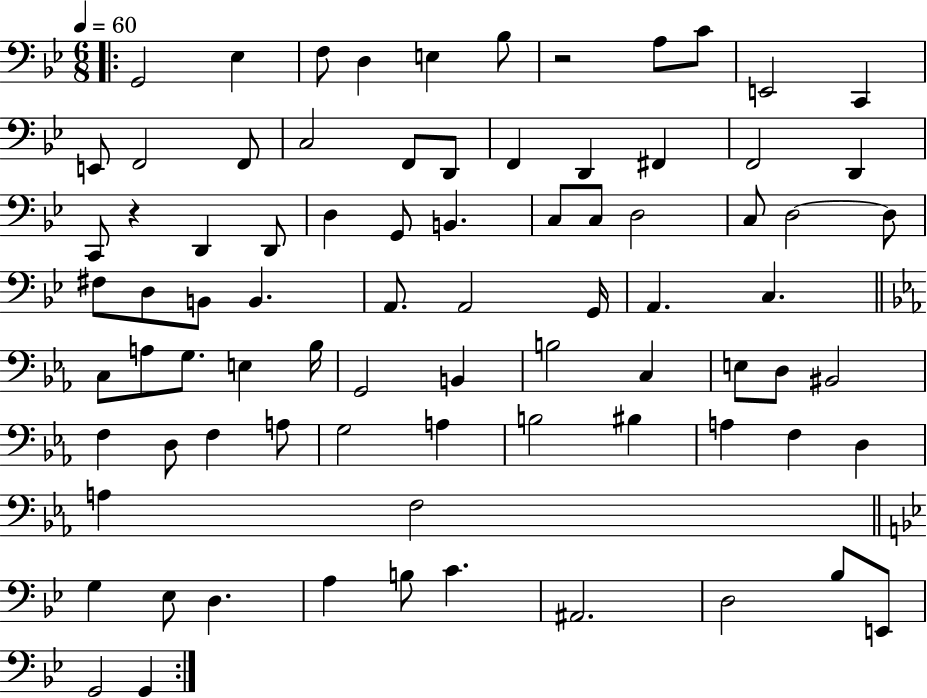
G2/h Eb3/q F3/e D3/q E3/q Bb3/e R/h A3/e C4/e E2/h C2/q E2/e F2/h F2/e C3/h F2/e D2/e F2/q D2/q F#2/q F2/h D2/q C2/e R/q D2/q D2/e D3/q G2/e B2/q. C3/e C3/e D3/h C3/e D3/h D3/e F#3/e D3/e B2/e B2/q. A2/e. A2/h G2/s A2/q. C3/q. C3/e A3/e G3/e. E3/q Bb3/s G2/h B2/q B3/h C3/q E3/e D3/e B#2/h F3/q D3/e F3/q A3/e G3/h A3/q B3/h B#3/q A3/q F3/q D3/q A3/q F3/h G3/q Eb3/e D3/q. A3/q B3/e C4/q. A#2/h. D3/h Bb3/e E2/e G2/h G2/q